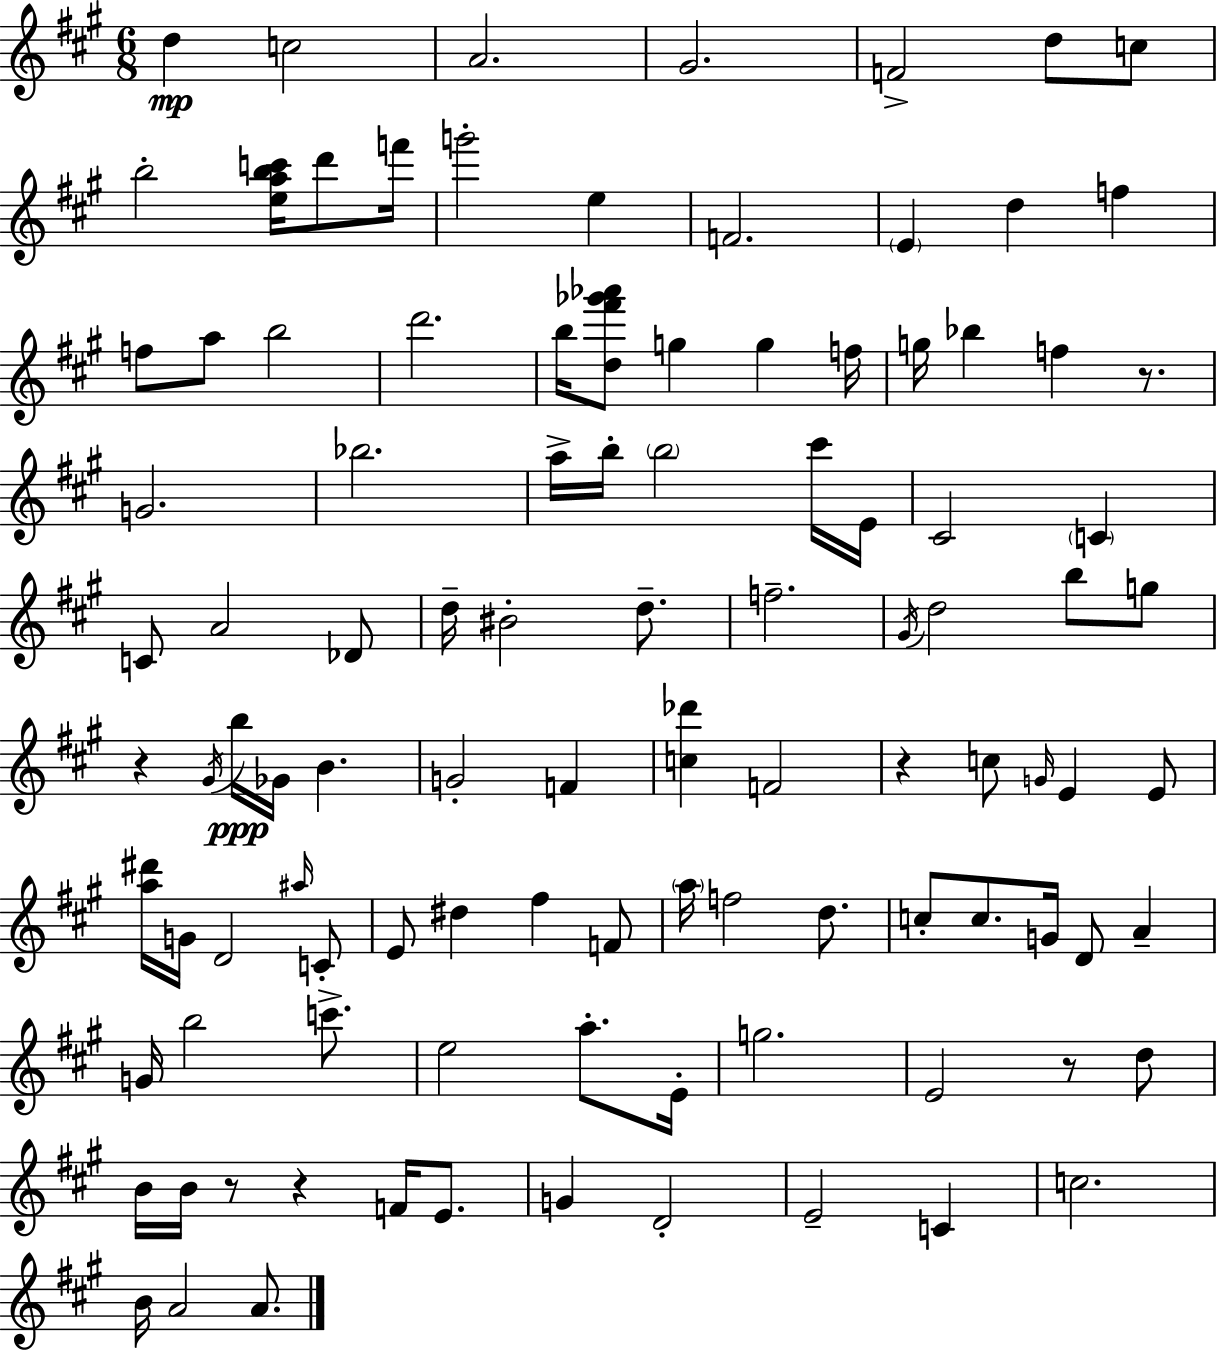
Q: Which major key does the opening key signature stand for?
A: A major